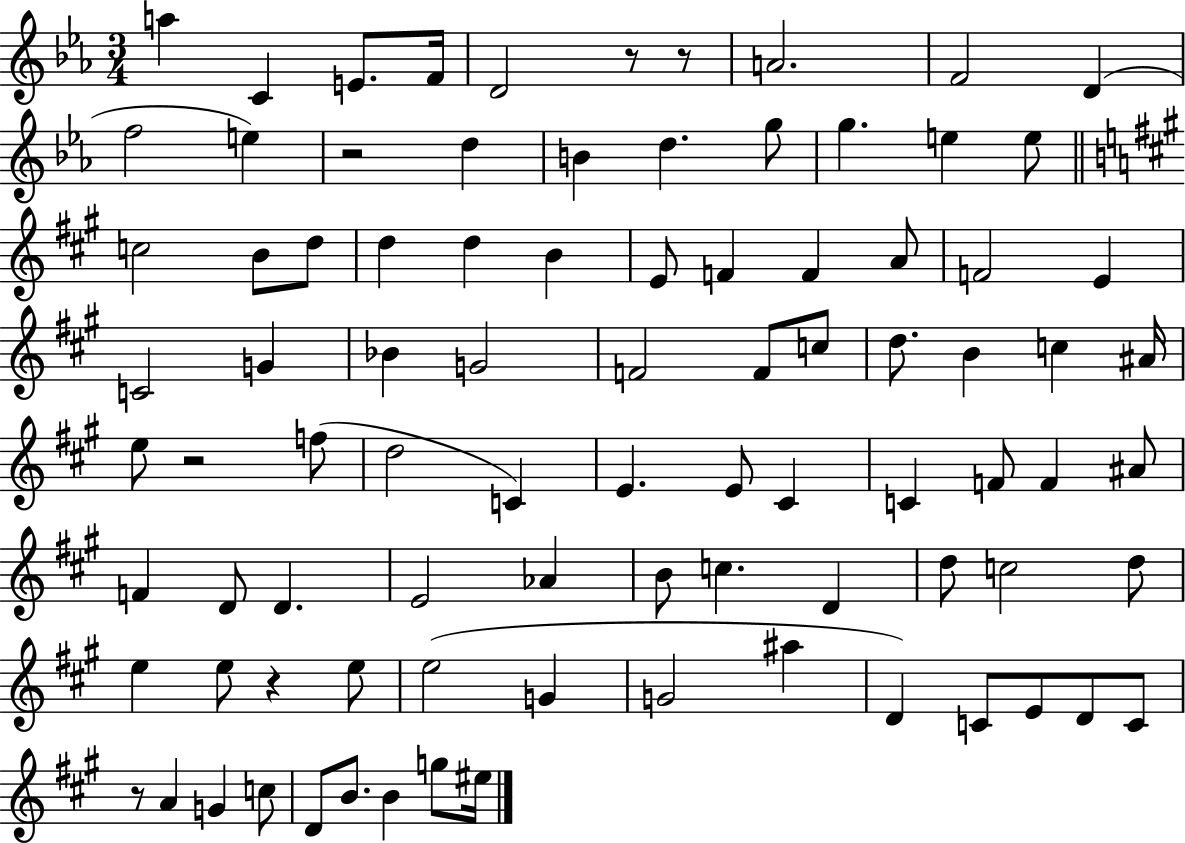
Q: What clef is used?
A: treble